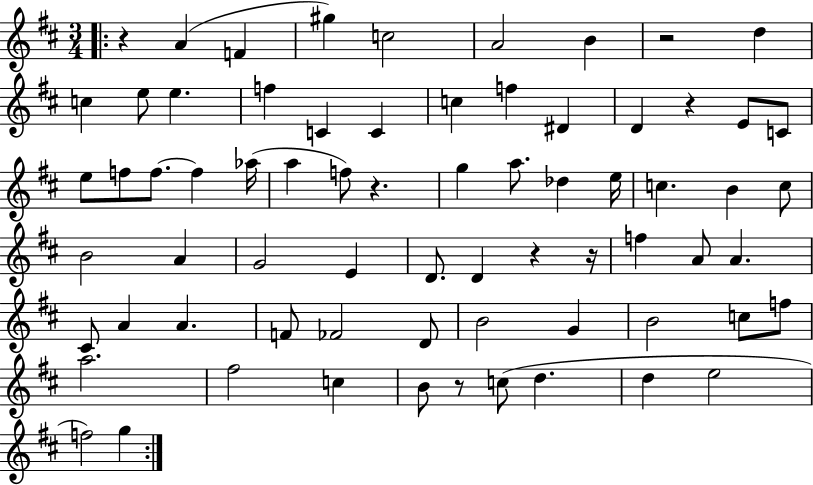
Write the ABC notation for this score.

X:1
T:
M:3/4
L:1/8
K:D
|: z2 (A2 =F2 | ^g2) =c4 | A4 B2 | z4 d2 |
=c2 e e3 | =f2 =C2 =C2 | =c2 =f2 ^D2 | D2 z2 E =C |
e =f =f3/2- =f2 (_a/2 | a2 =f) z3 | g2 a3/2 _d2 e/2 | =c3 B2 =c |
B4 A2 | G4 E2 | D3/2 D2 z2 z/2 | =f2 A A3 |
C A2 A3 | =F _F4 D | B4 G2 | B4 =c =f |
a6 | f4 =c2 | B z (=c d3 | d2 e4 |
=f4) g2 :|